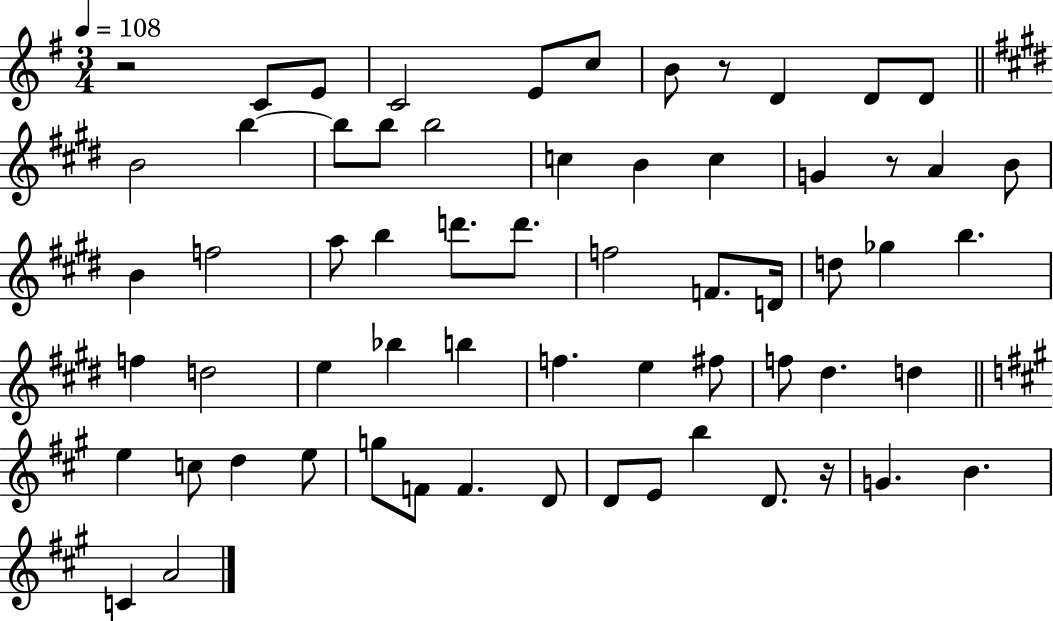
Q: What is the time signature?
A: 3/4